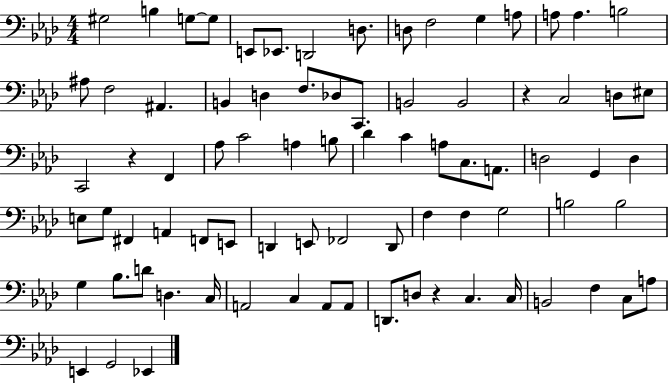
{
  \clef bass
  \numericTimeSignature
  \time 4/4
  \key aes \major
  gis2 b4 g8~ g8 | e,8 ees,8. d,2 d8. | d8 f2 g4 a8 | a8 a4. b2 | \break ais8 f2 ais,4. | b,4 d4 f8. des8 c,8. | b,2 b,2 | r4 c2 d8 eis8 | \break c,2 r4 f,4 | aes8 c'2 a4 b8 | des'4 c'4 a8 c8. a,8. | d2 g,4 d4 | \break e8 g8 fis,4 a,4 f,8 e,8 | d,4 e,8 fes,2 d,8 | f4 f4 g2 | b2 b2 | \break g4 bes8. d'8 d4. c16 | a,2 c4 a,8 a,8 | d,8. d8 r4 c4. c16 | b,2 f4 c8 a8 | \break e,4 g,2 ees,4 | \bar "|."
}